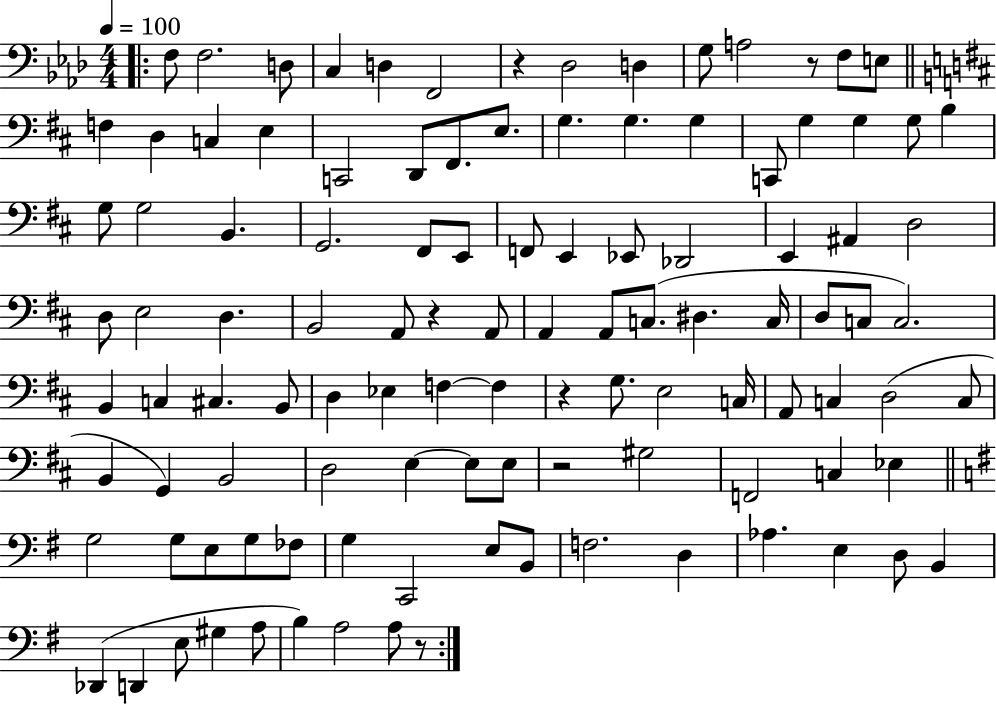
{
  \clef bass
  \numericTimeSignature
  \time 4/4
  \key aes \major
  \tempo 4 = 100
  \repeat volta 2 { \bar ".|:" f8 f2. d8 | c4 d4 f,2 | r4 des2 d4 | g8 a2 r8 f8 e8 | \break \bar "||" \break \key d \major f4 d4 c4 e4 | c,2 d,8 fis,8. e8. | g4. g4. g4 | c,8 g4 g4 g8 b4 | \break g8 g2 b,4. | g,2. fis,8 e,8 | f,8 e,4 ees,8 des,2 | e,4 ais,4 d2 | \break d8 e2 d4. | b,2 a,8 r4 a,8 | a,4 a,8 c8.( dis4. c16 | d8 c8 c2.) | \break b,4 c4 cis4. b,8 | d4 ees4 f4~ f4 | r4 g8. e2 c16 | a,8 c4 d2( c8 | \break b,4 g,4) b,2 | d2 e4~ e8 e8 | r2 gis2 | f,2 c4 ees4 | \break \bar "||" \break \key g \major g2 g8 e8 g8 fes8 | g4 c,2 e8 b,8 | f2. d4 | aes4. e4 d8 b,4 | \break des,4( d,4 e8 gis4 a8 | b4) a2 a8 r8 | }
}